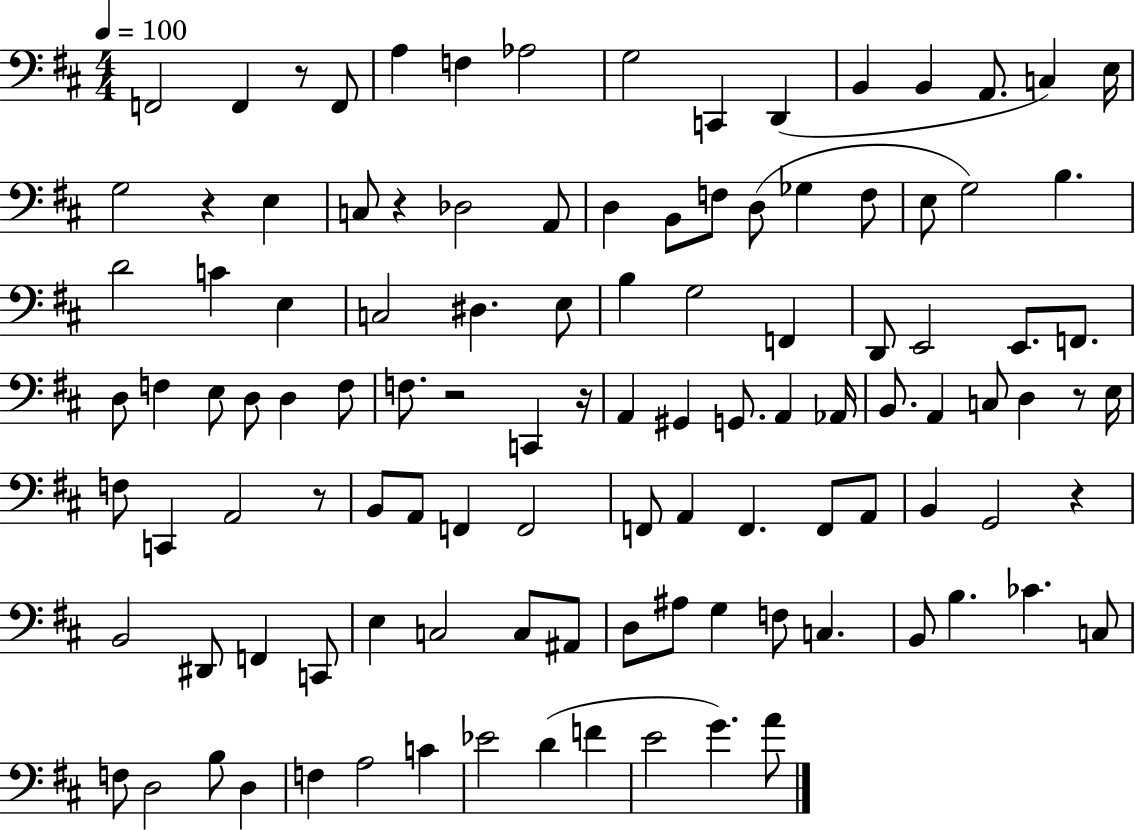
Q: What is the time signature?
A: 4/4